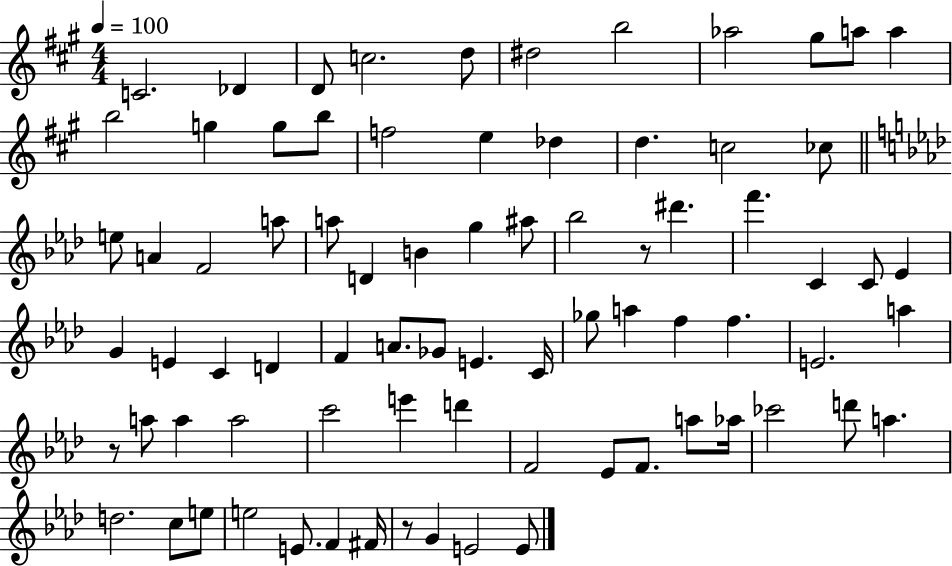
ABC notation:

X:1
T:
M:4/4
L:1/8
Q:1/4=100
K:A
=C6 _D2 | D =c6 d | ^d4 b4 | _a4 g =a =a2 |
b4 =g2 =g b | =f4 e2 _d2 | d3 =c4 _c ||
K:Ab
=e =A2 F4 =a | =a =D2 =B2 g2 ^a | b4 z ^d'3 | f'3 C2 C E2 |
G2 =E2 C2 =D2 | F2 =A3/2 _G =E3 C/2 | _g =a2 f2 f3 | =E6 =a2 |
z =a =a2 =a4 | c'4 =e'2 =d'2 | F4 E F3/2 =a _a/2 | _c'4 =d' =a3 |
=d6 c =e | =e4 =E3/2 F2 ^F/2 | z G2 =E4 =E |]